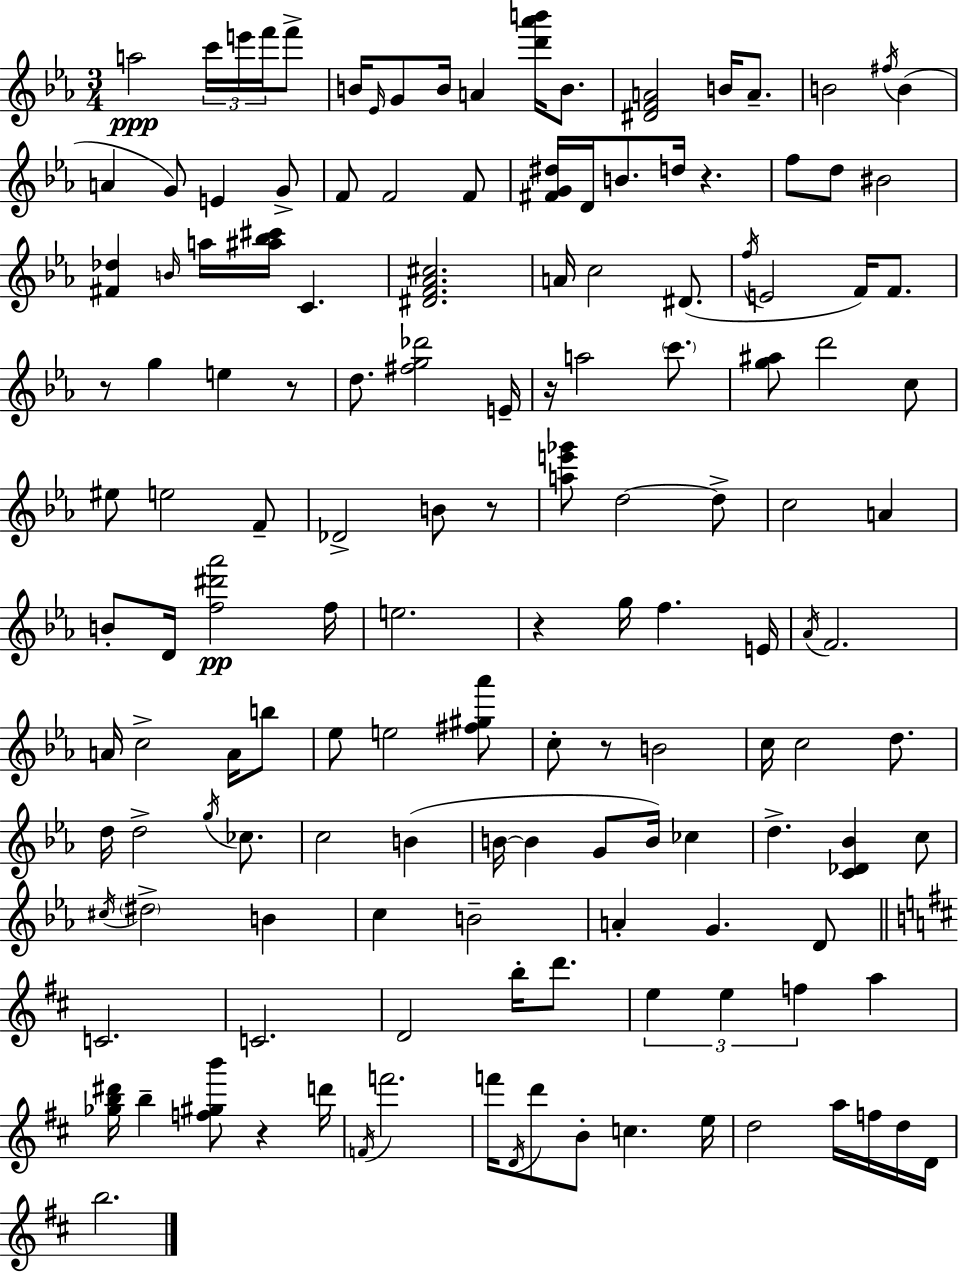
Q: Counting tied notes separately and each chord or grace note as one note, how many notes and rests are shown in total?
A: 144